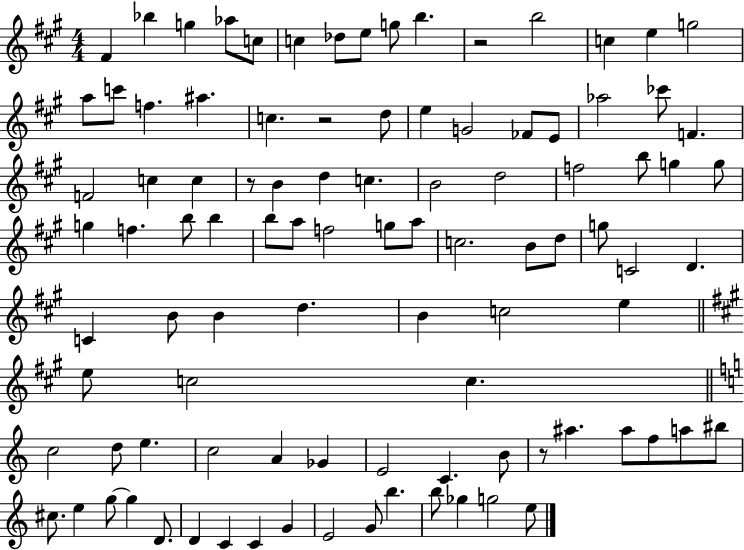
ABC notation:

X:1
T:
M:4/4
L:1/8
K:A
F2 _b2 =g2 _a =c | =c2 _d e =g b3 | z4 b4 | =c2 e2 =g4 |
a =c' =f3 ^a3 | =c3 z4 d | e2 =G4 _F E | _a4 _c' =F3 |
=F4 =c2 =c2 | z B2 d2 =c3 | B4 d4 | =f4 b =g2 =g |
=g2 =f3 b b2 | b a =f4 =g a | =c6 B d | =g =C4 D3 |
=C2 B B2 d3 | B2 =c4 e2 ||
K:A
e =c4 =c3 ||
K:C
c4 d e3 | c4 A2 _G2 | E4 C3 B | z ^a3 ^a f =a ^b |
^c3/2 e2 g- g2 D3/2 | D2 C2 C2 G2 | E4 G b3 | b _g2 =g4 e |]